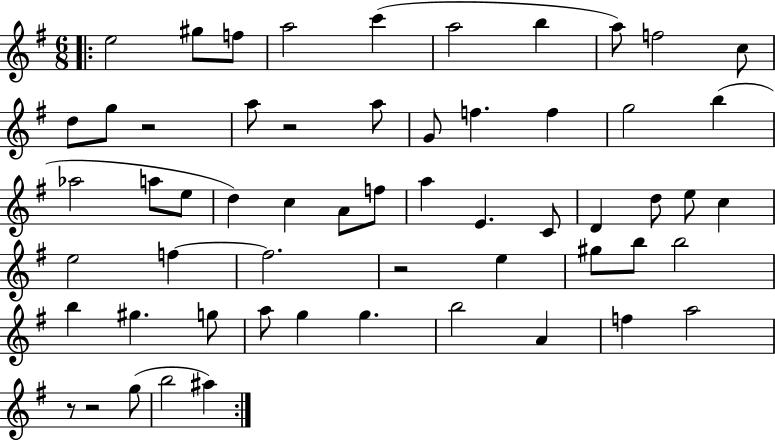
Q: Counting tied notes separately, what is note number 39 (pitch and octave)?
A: B5